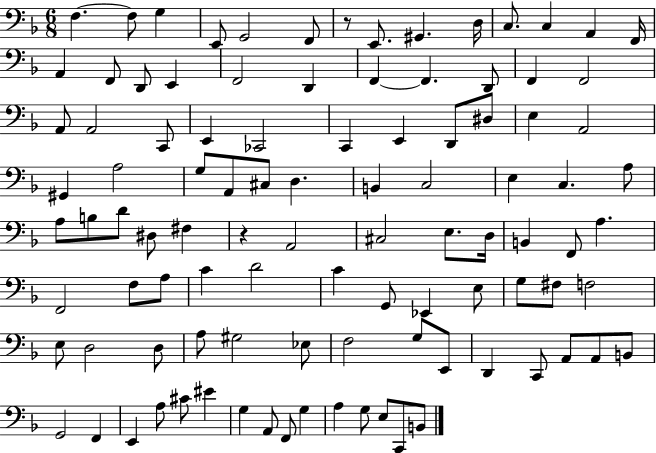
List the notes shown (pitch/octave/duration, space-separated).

F3/q. F3/e G3/q E2/e G2/h F2/e R/e E2/e. G#2/q. D3/s C3/e. C3/q A2/q F2/s A2/q F2/e D2/e E2/q F2/h D2/q F2/q F2/q. D2/e F2/q F2/h A2/e A2/h C2/e E2/q Cb2/h C2/q E2/q D2/e D#3/e E3/q A2/h G#2/q A3/h G3/e A2/e C#3/e D3/q. B2/q C3/h E3/q C3/q. A3/e A3/e B3/e D4/e D#3/e F#3/q R/q A2/h C#3/h E3/e. D3/s B2/q F2/e A3/q. F2/h F3/e A3/e C4/q D4/h C4/q G2/e Eb2/q E3/e G3/e F#3/e F3/h E3/e D3/h D3/e A3/e G#3/h Eb3/e F3/h G3/e E2/e D2/q C2/e A2/e A2/e B2/e G2/h F2/q E2/q A3/e C#4/e E#4/q G3/q A2/e F2/e G3/q A3/q G3/e E3/e C2/e B2/e